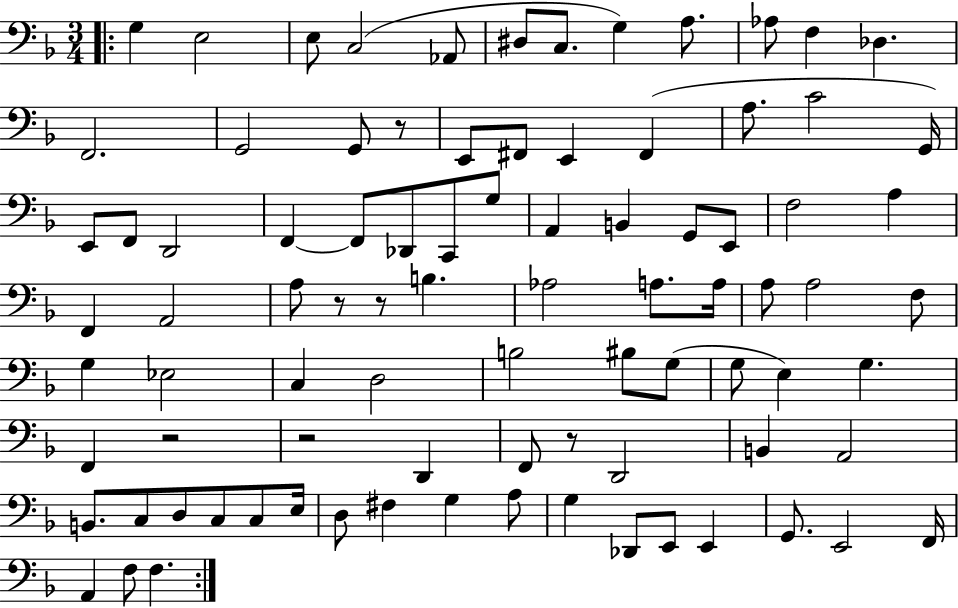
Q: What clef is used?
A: bass